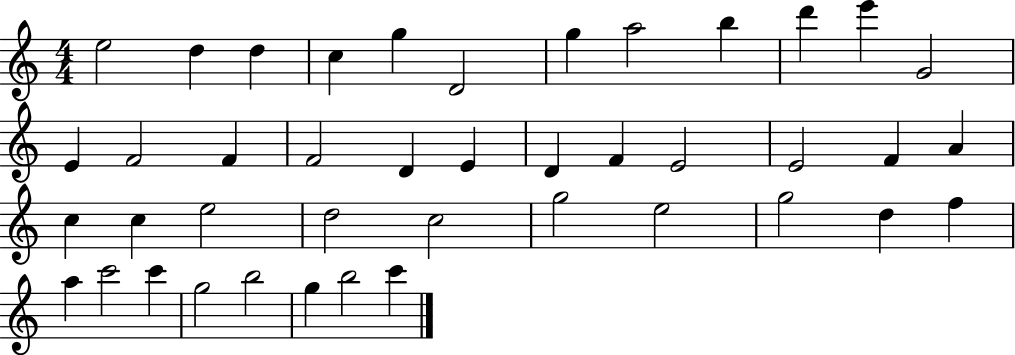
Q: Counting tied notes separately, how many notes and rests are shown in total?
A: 42